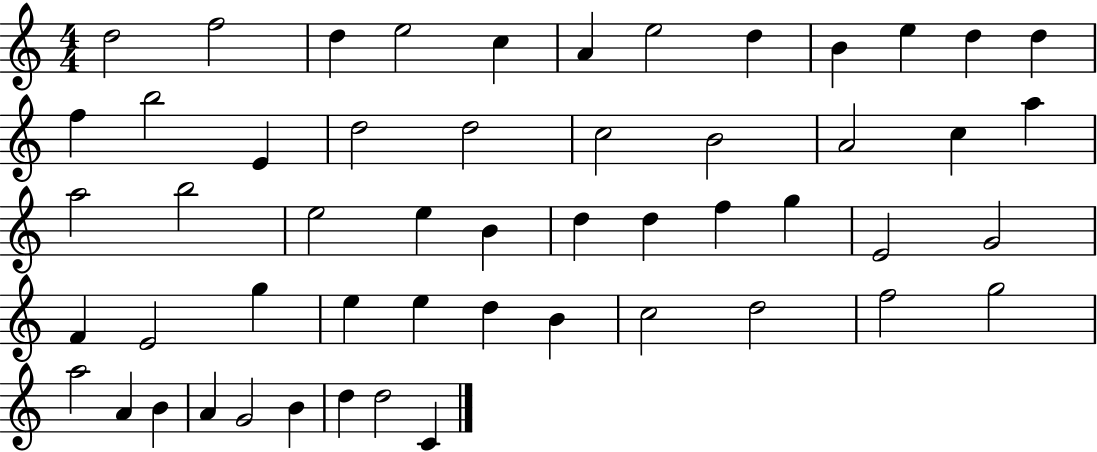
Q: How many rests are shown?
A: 0